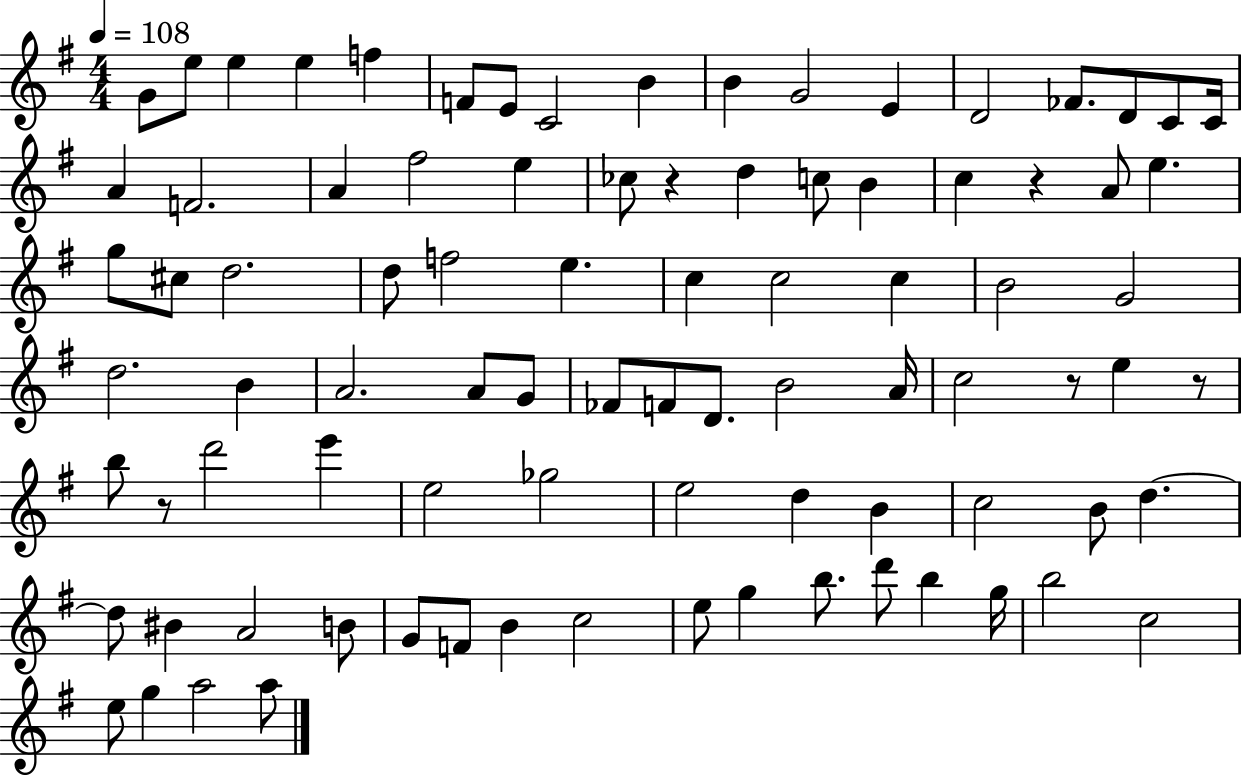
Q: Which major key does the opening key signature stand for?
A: G major